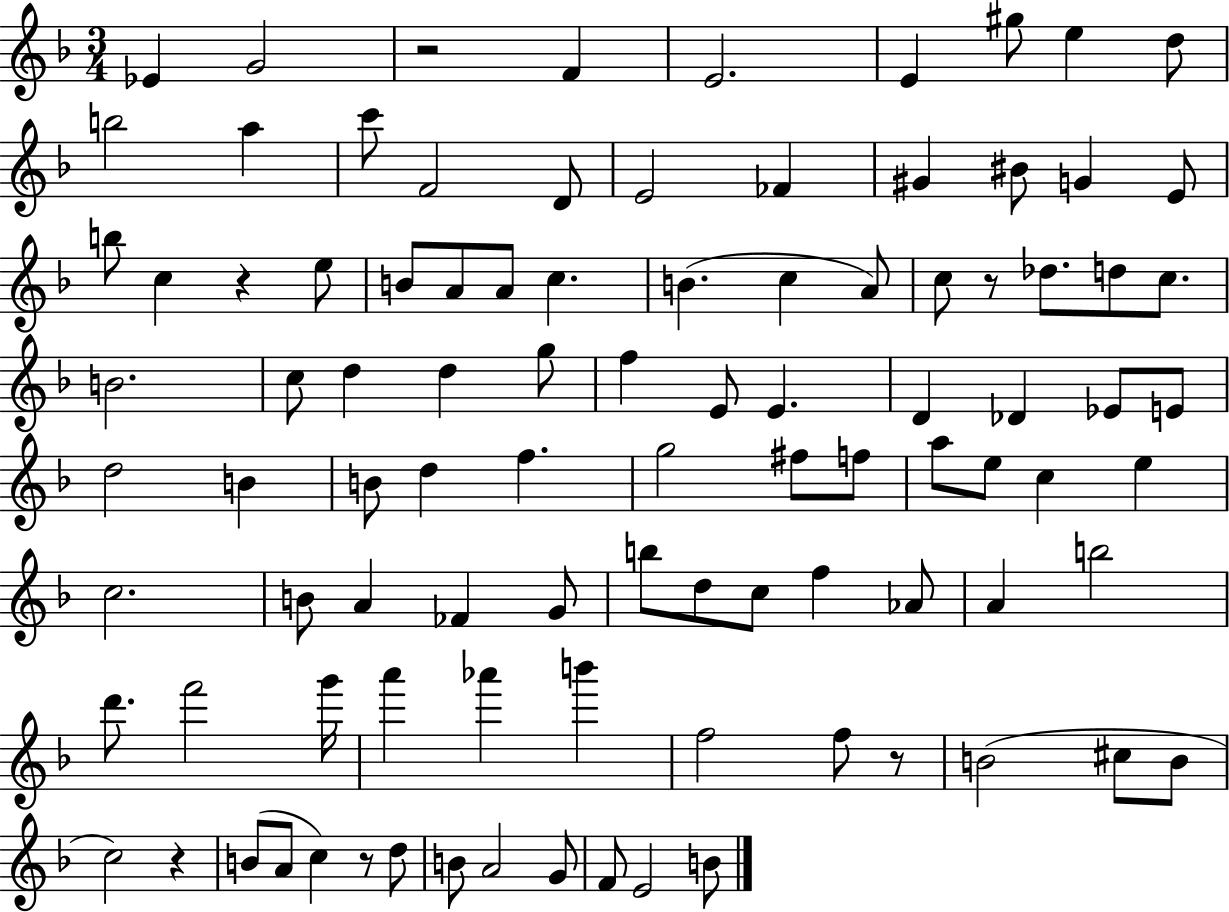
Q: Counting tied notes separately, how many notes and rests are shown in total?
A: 97